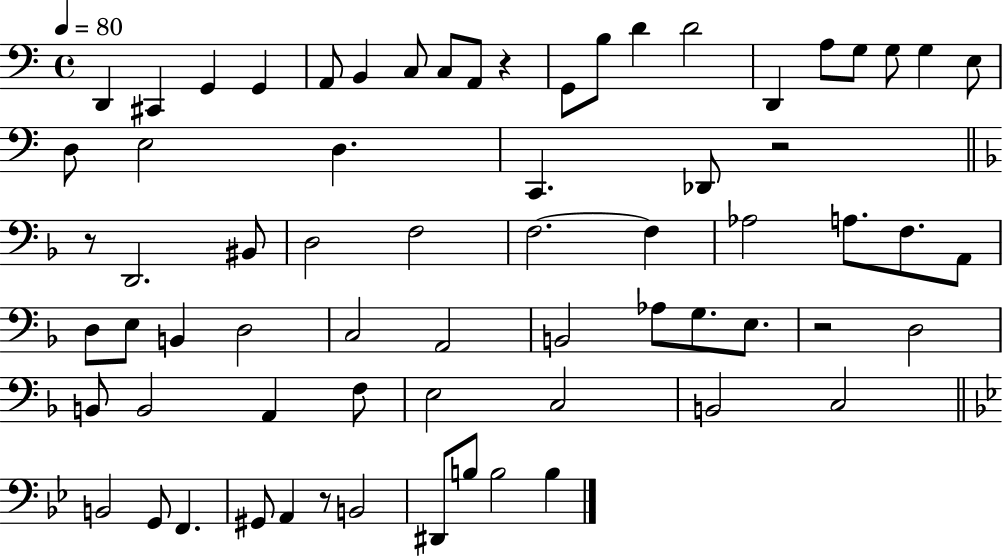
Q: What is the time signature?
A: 4/4